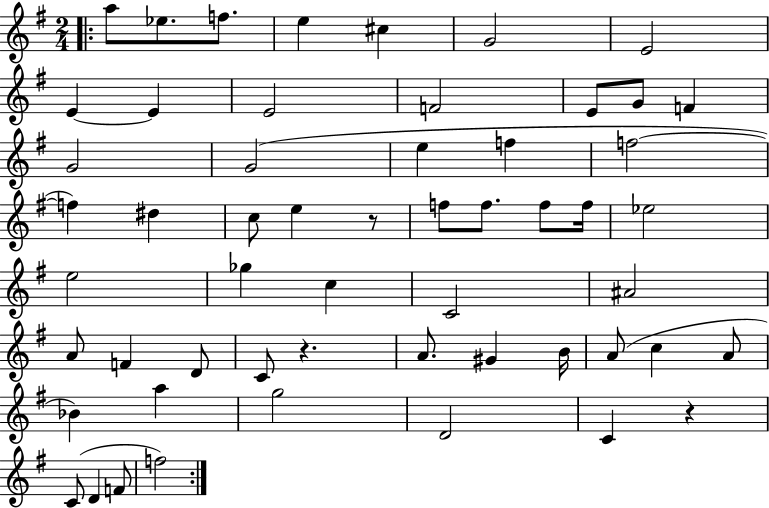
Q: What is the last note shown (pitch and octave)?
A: F5